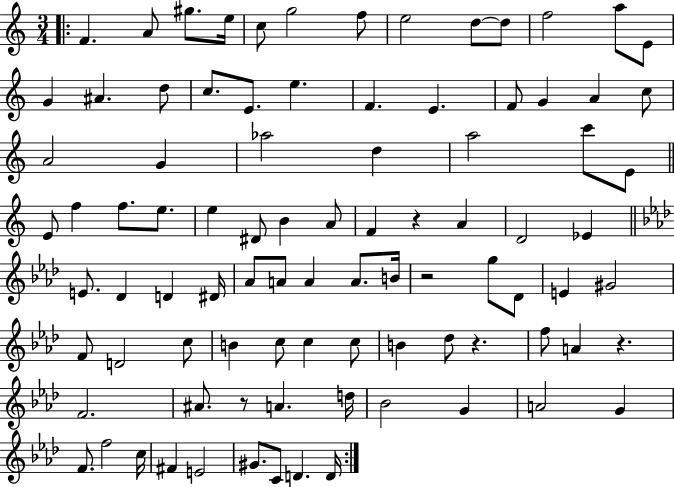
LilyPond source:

{
  \clef treble
  \numericTimeSignature
  \time 3/4
  \key c \major
  \repeat volta 2 { \bar ".|:" f'4. a'8 gis''8. e''16 | c''8 g''2 f''8 | e''2 d''8~ d''8 | f''2 a''8 e'8 | \break g'4 ais'4. d''8 | c''8. e'8. e''4. | f'4. e'4. | f'8 g'4 a'4 c''8 | \break a'2 g'4 | aes''2 d''4 | a''2 c'''8 e'8 | \bar "||" \break \key c \major e'8 f''4 f''8. e''8. | e''4 dis'8 b'4 a'8 | f'4 r4 a'4 | d'2 ees'4 | \break \bar "||" \break \key aes \major e'8. des'4 d'4 dis'16 | aes'8 a'8 a'4 a'8. b'16 | r2 g''8 des'8 | e'4 gis'2 | \break f'8 d'2 c''8 | b'4 c''8 c''4 c''8 | b'4 des''8 r4. | f''8 a'4 r4. | \break f'2. | ais'8. r8 a'4. d''16 | bes'2 g'4 | a'2 g'4 | \break f'8. f''2 c''16 | fis'4 e'2 | gis'8. c'8 d'4. d'16 | }
}